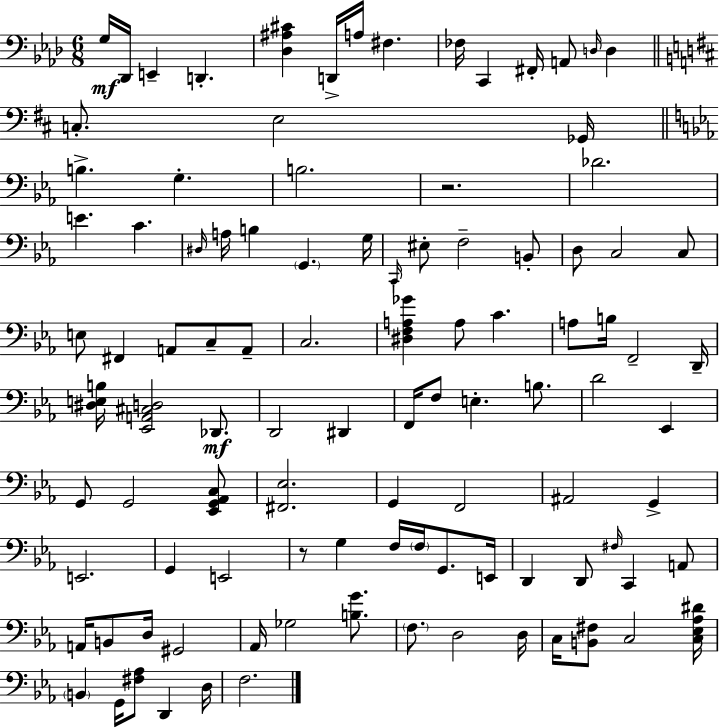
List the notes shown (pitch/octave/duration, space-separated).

G3/s Db2/s E2/q D2/q. [Db3,A#3,C#4]/q D2/s A3/s F#3/q. Fb3/s C2/q F#2/s A2/e {D3/s} D3/q C3/e. E3/h Gb2/s B3/q. G3/q. B3/h. R/h. Db4/h. E4/q. C4/q. {D#3/s} A3/s B3/q G2/q. G3/s {C2/s} E#3/e F3/h B2/e D3/e C3/h C3/e E3/e F#2/q A2/e C3/e A2/e C3/h. [D#3,F3,A3,Gb4]/q A3/e C4/q. A3/e B3/s F2/h D2/s [D#3,E3,B3]/s [Eb2,A2,C#3,D3]/h Db2/e. D2/h D#2/q F2/s F3/e E3/q. B3/e. D4/h Eb2/q G2/e G2/h [Eb2,G2,Ab2,C3]/e [F#2,Eb3]/h. G2/q F2/h A#2/h G2/q E2/h. G2/q E2/h R/e G3/q F3/s F3/s G2/e. E2/s D2/q D2/e {F#3/s} C2/q A2/e A2/s B2/e D3/s G#2/h Ab2/s Gb3/h [B3,G4]/e. F3/e. D3/h D3/s C3/s [B2,F#3]/e C3/h [C3,Eb3,Ab3,D#4]/s B2/q G2/s [F#3,Ab3]/e D2/q D3/s F3/h.